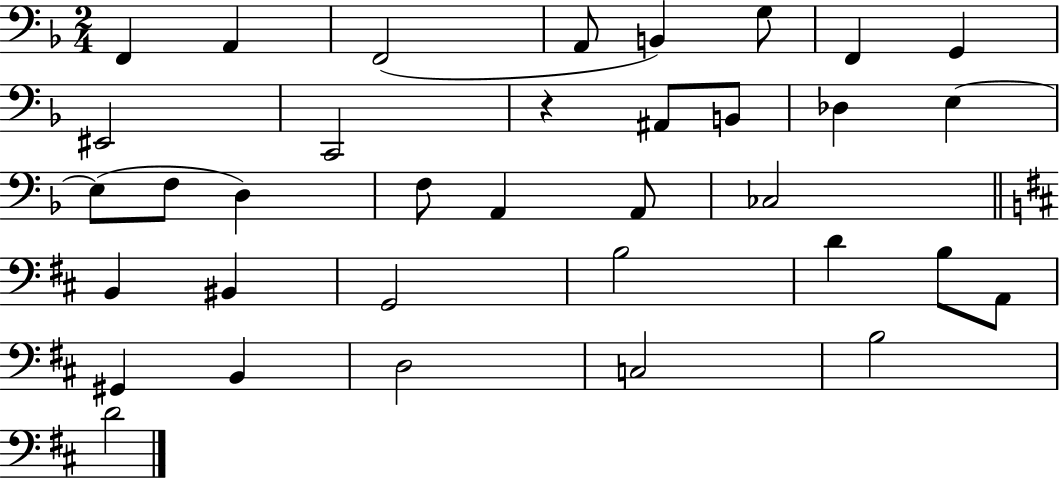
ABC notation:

X:1
T:
M:2/4
L:1/8
K:F clef=bass
F,,2 A,,2 | (F,,4 | A,, =B,,2) G, | F,,2 G,,2 |
^E,,4 | C,,4 | z2 ^A,, =B,, | _D,2 E,2- |
(E, F, D,2) | F, A,,2 A,, | _C,4 ||
K:Bm clef=bass
B,,2 ^B,,2 | G,,4 | B,4 | D2 B, A,, |
^G,,2 B,,2 | D,4 | =C,4 | B,4 |
D4 |]